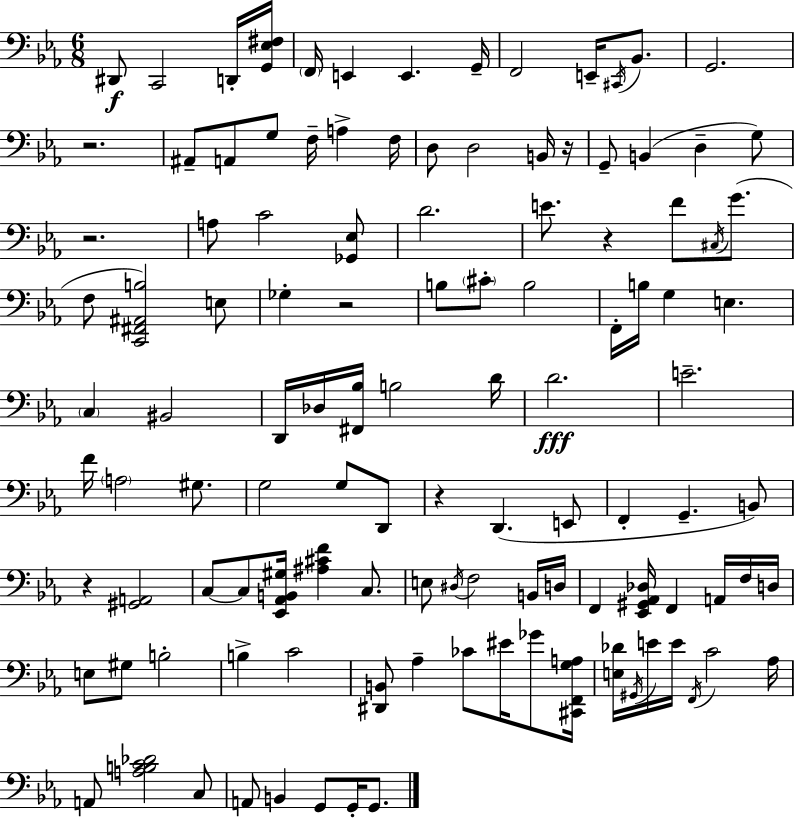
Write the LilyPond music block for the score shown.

{
  \clef bass
  \numericTimeSignature
  \time 6/8
  \key ees \major
  dis,8\f c,2 d,16-. <g, ees fis>16 | \parenthesize f,16 e,4 e,4. g,16-- | f,2 e,16-- \acciaccatura { cis,16 } bes,8. | g,2. | \break r2. | ais,8-- a,8 g8 f16-- a4-> f16 | d8 d2 b,16 r16 | g,8-- b,4( d4-- g8) | \break r2. | a8 c'2 <ges, ees>8 | d'2. | e'8. r4 f'8 \acciaccatura { cis16 } g'8.( | \break f8 <c, fis, ais, b>2) e8 | ges4-. r2 | b8 \parenthesize cis'8-. b2 | f,16-. b16 g4 e4. | \break \parenthesize c4 bis,2 | d,16 des16 <fis, bes>16 b2 d'16 | d'2.\fff | e'2.-- | \break f'16 \parenthesize a2 gis8. | g2 g8 d,8 | r4 d,4.( e,8 | f,4-. g,4.-- b,8) | \break r4 <gis, a,>2 | c8~ c8 <ees, aes, b, gis>16 <ais cis' f'>4 c8. | e8 \acciaccatura { dis16 } f2 b,16 d16 | f,4 <ees, gis, aes, des>16 f,4 a,16 f16 d16 | \break e8 gis8 b2-. | b4-> c'2 | <dis, b,>8 aes4-- ces'8 eis'16 ges'8 <cis, f, g a>16 | <e des'>16 \acciaccatura { gis,16 } e'16 e'16 \acciaccatura { f,16 } c'2 aes16 | \break a,8 <a b c' des'>2 c8 | a,8 b,4 g,8 g,16-. g,8. | \bar "|."
}